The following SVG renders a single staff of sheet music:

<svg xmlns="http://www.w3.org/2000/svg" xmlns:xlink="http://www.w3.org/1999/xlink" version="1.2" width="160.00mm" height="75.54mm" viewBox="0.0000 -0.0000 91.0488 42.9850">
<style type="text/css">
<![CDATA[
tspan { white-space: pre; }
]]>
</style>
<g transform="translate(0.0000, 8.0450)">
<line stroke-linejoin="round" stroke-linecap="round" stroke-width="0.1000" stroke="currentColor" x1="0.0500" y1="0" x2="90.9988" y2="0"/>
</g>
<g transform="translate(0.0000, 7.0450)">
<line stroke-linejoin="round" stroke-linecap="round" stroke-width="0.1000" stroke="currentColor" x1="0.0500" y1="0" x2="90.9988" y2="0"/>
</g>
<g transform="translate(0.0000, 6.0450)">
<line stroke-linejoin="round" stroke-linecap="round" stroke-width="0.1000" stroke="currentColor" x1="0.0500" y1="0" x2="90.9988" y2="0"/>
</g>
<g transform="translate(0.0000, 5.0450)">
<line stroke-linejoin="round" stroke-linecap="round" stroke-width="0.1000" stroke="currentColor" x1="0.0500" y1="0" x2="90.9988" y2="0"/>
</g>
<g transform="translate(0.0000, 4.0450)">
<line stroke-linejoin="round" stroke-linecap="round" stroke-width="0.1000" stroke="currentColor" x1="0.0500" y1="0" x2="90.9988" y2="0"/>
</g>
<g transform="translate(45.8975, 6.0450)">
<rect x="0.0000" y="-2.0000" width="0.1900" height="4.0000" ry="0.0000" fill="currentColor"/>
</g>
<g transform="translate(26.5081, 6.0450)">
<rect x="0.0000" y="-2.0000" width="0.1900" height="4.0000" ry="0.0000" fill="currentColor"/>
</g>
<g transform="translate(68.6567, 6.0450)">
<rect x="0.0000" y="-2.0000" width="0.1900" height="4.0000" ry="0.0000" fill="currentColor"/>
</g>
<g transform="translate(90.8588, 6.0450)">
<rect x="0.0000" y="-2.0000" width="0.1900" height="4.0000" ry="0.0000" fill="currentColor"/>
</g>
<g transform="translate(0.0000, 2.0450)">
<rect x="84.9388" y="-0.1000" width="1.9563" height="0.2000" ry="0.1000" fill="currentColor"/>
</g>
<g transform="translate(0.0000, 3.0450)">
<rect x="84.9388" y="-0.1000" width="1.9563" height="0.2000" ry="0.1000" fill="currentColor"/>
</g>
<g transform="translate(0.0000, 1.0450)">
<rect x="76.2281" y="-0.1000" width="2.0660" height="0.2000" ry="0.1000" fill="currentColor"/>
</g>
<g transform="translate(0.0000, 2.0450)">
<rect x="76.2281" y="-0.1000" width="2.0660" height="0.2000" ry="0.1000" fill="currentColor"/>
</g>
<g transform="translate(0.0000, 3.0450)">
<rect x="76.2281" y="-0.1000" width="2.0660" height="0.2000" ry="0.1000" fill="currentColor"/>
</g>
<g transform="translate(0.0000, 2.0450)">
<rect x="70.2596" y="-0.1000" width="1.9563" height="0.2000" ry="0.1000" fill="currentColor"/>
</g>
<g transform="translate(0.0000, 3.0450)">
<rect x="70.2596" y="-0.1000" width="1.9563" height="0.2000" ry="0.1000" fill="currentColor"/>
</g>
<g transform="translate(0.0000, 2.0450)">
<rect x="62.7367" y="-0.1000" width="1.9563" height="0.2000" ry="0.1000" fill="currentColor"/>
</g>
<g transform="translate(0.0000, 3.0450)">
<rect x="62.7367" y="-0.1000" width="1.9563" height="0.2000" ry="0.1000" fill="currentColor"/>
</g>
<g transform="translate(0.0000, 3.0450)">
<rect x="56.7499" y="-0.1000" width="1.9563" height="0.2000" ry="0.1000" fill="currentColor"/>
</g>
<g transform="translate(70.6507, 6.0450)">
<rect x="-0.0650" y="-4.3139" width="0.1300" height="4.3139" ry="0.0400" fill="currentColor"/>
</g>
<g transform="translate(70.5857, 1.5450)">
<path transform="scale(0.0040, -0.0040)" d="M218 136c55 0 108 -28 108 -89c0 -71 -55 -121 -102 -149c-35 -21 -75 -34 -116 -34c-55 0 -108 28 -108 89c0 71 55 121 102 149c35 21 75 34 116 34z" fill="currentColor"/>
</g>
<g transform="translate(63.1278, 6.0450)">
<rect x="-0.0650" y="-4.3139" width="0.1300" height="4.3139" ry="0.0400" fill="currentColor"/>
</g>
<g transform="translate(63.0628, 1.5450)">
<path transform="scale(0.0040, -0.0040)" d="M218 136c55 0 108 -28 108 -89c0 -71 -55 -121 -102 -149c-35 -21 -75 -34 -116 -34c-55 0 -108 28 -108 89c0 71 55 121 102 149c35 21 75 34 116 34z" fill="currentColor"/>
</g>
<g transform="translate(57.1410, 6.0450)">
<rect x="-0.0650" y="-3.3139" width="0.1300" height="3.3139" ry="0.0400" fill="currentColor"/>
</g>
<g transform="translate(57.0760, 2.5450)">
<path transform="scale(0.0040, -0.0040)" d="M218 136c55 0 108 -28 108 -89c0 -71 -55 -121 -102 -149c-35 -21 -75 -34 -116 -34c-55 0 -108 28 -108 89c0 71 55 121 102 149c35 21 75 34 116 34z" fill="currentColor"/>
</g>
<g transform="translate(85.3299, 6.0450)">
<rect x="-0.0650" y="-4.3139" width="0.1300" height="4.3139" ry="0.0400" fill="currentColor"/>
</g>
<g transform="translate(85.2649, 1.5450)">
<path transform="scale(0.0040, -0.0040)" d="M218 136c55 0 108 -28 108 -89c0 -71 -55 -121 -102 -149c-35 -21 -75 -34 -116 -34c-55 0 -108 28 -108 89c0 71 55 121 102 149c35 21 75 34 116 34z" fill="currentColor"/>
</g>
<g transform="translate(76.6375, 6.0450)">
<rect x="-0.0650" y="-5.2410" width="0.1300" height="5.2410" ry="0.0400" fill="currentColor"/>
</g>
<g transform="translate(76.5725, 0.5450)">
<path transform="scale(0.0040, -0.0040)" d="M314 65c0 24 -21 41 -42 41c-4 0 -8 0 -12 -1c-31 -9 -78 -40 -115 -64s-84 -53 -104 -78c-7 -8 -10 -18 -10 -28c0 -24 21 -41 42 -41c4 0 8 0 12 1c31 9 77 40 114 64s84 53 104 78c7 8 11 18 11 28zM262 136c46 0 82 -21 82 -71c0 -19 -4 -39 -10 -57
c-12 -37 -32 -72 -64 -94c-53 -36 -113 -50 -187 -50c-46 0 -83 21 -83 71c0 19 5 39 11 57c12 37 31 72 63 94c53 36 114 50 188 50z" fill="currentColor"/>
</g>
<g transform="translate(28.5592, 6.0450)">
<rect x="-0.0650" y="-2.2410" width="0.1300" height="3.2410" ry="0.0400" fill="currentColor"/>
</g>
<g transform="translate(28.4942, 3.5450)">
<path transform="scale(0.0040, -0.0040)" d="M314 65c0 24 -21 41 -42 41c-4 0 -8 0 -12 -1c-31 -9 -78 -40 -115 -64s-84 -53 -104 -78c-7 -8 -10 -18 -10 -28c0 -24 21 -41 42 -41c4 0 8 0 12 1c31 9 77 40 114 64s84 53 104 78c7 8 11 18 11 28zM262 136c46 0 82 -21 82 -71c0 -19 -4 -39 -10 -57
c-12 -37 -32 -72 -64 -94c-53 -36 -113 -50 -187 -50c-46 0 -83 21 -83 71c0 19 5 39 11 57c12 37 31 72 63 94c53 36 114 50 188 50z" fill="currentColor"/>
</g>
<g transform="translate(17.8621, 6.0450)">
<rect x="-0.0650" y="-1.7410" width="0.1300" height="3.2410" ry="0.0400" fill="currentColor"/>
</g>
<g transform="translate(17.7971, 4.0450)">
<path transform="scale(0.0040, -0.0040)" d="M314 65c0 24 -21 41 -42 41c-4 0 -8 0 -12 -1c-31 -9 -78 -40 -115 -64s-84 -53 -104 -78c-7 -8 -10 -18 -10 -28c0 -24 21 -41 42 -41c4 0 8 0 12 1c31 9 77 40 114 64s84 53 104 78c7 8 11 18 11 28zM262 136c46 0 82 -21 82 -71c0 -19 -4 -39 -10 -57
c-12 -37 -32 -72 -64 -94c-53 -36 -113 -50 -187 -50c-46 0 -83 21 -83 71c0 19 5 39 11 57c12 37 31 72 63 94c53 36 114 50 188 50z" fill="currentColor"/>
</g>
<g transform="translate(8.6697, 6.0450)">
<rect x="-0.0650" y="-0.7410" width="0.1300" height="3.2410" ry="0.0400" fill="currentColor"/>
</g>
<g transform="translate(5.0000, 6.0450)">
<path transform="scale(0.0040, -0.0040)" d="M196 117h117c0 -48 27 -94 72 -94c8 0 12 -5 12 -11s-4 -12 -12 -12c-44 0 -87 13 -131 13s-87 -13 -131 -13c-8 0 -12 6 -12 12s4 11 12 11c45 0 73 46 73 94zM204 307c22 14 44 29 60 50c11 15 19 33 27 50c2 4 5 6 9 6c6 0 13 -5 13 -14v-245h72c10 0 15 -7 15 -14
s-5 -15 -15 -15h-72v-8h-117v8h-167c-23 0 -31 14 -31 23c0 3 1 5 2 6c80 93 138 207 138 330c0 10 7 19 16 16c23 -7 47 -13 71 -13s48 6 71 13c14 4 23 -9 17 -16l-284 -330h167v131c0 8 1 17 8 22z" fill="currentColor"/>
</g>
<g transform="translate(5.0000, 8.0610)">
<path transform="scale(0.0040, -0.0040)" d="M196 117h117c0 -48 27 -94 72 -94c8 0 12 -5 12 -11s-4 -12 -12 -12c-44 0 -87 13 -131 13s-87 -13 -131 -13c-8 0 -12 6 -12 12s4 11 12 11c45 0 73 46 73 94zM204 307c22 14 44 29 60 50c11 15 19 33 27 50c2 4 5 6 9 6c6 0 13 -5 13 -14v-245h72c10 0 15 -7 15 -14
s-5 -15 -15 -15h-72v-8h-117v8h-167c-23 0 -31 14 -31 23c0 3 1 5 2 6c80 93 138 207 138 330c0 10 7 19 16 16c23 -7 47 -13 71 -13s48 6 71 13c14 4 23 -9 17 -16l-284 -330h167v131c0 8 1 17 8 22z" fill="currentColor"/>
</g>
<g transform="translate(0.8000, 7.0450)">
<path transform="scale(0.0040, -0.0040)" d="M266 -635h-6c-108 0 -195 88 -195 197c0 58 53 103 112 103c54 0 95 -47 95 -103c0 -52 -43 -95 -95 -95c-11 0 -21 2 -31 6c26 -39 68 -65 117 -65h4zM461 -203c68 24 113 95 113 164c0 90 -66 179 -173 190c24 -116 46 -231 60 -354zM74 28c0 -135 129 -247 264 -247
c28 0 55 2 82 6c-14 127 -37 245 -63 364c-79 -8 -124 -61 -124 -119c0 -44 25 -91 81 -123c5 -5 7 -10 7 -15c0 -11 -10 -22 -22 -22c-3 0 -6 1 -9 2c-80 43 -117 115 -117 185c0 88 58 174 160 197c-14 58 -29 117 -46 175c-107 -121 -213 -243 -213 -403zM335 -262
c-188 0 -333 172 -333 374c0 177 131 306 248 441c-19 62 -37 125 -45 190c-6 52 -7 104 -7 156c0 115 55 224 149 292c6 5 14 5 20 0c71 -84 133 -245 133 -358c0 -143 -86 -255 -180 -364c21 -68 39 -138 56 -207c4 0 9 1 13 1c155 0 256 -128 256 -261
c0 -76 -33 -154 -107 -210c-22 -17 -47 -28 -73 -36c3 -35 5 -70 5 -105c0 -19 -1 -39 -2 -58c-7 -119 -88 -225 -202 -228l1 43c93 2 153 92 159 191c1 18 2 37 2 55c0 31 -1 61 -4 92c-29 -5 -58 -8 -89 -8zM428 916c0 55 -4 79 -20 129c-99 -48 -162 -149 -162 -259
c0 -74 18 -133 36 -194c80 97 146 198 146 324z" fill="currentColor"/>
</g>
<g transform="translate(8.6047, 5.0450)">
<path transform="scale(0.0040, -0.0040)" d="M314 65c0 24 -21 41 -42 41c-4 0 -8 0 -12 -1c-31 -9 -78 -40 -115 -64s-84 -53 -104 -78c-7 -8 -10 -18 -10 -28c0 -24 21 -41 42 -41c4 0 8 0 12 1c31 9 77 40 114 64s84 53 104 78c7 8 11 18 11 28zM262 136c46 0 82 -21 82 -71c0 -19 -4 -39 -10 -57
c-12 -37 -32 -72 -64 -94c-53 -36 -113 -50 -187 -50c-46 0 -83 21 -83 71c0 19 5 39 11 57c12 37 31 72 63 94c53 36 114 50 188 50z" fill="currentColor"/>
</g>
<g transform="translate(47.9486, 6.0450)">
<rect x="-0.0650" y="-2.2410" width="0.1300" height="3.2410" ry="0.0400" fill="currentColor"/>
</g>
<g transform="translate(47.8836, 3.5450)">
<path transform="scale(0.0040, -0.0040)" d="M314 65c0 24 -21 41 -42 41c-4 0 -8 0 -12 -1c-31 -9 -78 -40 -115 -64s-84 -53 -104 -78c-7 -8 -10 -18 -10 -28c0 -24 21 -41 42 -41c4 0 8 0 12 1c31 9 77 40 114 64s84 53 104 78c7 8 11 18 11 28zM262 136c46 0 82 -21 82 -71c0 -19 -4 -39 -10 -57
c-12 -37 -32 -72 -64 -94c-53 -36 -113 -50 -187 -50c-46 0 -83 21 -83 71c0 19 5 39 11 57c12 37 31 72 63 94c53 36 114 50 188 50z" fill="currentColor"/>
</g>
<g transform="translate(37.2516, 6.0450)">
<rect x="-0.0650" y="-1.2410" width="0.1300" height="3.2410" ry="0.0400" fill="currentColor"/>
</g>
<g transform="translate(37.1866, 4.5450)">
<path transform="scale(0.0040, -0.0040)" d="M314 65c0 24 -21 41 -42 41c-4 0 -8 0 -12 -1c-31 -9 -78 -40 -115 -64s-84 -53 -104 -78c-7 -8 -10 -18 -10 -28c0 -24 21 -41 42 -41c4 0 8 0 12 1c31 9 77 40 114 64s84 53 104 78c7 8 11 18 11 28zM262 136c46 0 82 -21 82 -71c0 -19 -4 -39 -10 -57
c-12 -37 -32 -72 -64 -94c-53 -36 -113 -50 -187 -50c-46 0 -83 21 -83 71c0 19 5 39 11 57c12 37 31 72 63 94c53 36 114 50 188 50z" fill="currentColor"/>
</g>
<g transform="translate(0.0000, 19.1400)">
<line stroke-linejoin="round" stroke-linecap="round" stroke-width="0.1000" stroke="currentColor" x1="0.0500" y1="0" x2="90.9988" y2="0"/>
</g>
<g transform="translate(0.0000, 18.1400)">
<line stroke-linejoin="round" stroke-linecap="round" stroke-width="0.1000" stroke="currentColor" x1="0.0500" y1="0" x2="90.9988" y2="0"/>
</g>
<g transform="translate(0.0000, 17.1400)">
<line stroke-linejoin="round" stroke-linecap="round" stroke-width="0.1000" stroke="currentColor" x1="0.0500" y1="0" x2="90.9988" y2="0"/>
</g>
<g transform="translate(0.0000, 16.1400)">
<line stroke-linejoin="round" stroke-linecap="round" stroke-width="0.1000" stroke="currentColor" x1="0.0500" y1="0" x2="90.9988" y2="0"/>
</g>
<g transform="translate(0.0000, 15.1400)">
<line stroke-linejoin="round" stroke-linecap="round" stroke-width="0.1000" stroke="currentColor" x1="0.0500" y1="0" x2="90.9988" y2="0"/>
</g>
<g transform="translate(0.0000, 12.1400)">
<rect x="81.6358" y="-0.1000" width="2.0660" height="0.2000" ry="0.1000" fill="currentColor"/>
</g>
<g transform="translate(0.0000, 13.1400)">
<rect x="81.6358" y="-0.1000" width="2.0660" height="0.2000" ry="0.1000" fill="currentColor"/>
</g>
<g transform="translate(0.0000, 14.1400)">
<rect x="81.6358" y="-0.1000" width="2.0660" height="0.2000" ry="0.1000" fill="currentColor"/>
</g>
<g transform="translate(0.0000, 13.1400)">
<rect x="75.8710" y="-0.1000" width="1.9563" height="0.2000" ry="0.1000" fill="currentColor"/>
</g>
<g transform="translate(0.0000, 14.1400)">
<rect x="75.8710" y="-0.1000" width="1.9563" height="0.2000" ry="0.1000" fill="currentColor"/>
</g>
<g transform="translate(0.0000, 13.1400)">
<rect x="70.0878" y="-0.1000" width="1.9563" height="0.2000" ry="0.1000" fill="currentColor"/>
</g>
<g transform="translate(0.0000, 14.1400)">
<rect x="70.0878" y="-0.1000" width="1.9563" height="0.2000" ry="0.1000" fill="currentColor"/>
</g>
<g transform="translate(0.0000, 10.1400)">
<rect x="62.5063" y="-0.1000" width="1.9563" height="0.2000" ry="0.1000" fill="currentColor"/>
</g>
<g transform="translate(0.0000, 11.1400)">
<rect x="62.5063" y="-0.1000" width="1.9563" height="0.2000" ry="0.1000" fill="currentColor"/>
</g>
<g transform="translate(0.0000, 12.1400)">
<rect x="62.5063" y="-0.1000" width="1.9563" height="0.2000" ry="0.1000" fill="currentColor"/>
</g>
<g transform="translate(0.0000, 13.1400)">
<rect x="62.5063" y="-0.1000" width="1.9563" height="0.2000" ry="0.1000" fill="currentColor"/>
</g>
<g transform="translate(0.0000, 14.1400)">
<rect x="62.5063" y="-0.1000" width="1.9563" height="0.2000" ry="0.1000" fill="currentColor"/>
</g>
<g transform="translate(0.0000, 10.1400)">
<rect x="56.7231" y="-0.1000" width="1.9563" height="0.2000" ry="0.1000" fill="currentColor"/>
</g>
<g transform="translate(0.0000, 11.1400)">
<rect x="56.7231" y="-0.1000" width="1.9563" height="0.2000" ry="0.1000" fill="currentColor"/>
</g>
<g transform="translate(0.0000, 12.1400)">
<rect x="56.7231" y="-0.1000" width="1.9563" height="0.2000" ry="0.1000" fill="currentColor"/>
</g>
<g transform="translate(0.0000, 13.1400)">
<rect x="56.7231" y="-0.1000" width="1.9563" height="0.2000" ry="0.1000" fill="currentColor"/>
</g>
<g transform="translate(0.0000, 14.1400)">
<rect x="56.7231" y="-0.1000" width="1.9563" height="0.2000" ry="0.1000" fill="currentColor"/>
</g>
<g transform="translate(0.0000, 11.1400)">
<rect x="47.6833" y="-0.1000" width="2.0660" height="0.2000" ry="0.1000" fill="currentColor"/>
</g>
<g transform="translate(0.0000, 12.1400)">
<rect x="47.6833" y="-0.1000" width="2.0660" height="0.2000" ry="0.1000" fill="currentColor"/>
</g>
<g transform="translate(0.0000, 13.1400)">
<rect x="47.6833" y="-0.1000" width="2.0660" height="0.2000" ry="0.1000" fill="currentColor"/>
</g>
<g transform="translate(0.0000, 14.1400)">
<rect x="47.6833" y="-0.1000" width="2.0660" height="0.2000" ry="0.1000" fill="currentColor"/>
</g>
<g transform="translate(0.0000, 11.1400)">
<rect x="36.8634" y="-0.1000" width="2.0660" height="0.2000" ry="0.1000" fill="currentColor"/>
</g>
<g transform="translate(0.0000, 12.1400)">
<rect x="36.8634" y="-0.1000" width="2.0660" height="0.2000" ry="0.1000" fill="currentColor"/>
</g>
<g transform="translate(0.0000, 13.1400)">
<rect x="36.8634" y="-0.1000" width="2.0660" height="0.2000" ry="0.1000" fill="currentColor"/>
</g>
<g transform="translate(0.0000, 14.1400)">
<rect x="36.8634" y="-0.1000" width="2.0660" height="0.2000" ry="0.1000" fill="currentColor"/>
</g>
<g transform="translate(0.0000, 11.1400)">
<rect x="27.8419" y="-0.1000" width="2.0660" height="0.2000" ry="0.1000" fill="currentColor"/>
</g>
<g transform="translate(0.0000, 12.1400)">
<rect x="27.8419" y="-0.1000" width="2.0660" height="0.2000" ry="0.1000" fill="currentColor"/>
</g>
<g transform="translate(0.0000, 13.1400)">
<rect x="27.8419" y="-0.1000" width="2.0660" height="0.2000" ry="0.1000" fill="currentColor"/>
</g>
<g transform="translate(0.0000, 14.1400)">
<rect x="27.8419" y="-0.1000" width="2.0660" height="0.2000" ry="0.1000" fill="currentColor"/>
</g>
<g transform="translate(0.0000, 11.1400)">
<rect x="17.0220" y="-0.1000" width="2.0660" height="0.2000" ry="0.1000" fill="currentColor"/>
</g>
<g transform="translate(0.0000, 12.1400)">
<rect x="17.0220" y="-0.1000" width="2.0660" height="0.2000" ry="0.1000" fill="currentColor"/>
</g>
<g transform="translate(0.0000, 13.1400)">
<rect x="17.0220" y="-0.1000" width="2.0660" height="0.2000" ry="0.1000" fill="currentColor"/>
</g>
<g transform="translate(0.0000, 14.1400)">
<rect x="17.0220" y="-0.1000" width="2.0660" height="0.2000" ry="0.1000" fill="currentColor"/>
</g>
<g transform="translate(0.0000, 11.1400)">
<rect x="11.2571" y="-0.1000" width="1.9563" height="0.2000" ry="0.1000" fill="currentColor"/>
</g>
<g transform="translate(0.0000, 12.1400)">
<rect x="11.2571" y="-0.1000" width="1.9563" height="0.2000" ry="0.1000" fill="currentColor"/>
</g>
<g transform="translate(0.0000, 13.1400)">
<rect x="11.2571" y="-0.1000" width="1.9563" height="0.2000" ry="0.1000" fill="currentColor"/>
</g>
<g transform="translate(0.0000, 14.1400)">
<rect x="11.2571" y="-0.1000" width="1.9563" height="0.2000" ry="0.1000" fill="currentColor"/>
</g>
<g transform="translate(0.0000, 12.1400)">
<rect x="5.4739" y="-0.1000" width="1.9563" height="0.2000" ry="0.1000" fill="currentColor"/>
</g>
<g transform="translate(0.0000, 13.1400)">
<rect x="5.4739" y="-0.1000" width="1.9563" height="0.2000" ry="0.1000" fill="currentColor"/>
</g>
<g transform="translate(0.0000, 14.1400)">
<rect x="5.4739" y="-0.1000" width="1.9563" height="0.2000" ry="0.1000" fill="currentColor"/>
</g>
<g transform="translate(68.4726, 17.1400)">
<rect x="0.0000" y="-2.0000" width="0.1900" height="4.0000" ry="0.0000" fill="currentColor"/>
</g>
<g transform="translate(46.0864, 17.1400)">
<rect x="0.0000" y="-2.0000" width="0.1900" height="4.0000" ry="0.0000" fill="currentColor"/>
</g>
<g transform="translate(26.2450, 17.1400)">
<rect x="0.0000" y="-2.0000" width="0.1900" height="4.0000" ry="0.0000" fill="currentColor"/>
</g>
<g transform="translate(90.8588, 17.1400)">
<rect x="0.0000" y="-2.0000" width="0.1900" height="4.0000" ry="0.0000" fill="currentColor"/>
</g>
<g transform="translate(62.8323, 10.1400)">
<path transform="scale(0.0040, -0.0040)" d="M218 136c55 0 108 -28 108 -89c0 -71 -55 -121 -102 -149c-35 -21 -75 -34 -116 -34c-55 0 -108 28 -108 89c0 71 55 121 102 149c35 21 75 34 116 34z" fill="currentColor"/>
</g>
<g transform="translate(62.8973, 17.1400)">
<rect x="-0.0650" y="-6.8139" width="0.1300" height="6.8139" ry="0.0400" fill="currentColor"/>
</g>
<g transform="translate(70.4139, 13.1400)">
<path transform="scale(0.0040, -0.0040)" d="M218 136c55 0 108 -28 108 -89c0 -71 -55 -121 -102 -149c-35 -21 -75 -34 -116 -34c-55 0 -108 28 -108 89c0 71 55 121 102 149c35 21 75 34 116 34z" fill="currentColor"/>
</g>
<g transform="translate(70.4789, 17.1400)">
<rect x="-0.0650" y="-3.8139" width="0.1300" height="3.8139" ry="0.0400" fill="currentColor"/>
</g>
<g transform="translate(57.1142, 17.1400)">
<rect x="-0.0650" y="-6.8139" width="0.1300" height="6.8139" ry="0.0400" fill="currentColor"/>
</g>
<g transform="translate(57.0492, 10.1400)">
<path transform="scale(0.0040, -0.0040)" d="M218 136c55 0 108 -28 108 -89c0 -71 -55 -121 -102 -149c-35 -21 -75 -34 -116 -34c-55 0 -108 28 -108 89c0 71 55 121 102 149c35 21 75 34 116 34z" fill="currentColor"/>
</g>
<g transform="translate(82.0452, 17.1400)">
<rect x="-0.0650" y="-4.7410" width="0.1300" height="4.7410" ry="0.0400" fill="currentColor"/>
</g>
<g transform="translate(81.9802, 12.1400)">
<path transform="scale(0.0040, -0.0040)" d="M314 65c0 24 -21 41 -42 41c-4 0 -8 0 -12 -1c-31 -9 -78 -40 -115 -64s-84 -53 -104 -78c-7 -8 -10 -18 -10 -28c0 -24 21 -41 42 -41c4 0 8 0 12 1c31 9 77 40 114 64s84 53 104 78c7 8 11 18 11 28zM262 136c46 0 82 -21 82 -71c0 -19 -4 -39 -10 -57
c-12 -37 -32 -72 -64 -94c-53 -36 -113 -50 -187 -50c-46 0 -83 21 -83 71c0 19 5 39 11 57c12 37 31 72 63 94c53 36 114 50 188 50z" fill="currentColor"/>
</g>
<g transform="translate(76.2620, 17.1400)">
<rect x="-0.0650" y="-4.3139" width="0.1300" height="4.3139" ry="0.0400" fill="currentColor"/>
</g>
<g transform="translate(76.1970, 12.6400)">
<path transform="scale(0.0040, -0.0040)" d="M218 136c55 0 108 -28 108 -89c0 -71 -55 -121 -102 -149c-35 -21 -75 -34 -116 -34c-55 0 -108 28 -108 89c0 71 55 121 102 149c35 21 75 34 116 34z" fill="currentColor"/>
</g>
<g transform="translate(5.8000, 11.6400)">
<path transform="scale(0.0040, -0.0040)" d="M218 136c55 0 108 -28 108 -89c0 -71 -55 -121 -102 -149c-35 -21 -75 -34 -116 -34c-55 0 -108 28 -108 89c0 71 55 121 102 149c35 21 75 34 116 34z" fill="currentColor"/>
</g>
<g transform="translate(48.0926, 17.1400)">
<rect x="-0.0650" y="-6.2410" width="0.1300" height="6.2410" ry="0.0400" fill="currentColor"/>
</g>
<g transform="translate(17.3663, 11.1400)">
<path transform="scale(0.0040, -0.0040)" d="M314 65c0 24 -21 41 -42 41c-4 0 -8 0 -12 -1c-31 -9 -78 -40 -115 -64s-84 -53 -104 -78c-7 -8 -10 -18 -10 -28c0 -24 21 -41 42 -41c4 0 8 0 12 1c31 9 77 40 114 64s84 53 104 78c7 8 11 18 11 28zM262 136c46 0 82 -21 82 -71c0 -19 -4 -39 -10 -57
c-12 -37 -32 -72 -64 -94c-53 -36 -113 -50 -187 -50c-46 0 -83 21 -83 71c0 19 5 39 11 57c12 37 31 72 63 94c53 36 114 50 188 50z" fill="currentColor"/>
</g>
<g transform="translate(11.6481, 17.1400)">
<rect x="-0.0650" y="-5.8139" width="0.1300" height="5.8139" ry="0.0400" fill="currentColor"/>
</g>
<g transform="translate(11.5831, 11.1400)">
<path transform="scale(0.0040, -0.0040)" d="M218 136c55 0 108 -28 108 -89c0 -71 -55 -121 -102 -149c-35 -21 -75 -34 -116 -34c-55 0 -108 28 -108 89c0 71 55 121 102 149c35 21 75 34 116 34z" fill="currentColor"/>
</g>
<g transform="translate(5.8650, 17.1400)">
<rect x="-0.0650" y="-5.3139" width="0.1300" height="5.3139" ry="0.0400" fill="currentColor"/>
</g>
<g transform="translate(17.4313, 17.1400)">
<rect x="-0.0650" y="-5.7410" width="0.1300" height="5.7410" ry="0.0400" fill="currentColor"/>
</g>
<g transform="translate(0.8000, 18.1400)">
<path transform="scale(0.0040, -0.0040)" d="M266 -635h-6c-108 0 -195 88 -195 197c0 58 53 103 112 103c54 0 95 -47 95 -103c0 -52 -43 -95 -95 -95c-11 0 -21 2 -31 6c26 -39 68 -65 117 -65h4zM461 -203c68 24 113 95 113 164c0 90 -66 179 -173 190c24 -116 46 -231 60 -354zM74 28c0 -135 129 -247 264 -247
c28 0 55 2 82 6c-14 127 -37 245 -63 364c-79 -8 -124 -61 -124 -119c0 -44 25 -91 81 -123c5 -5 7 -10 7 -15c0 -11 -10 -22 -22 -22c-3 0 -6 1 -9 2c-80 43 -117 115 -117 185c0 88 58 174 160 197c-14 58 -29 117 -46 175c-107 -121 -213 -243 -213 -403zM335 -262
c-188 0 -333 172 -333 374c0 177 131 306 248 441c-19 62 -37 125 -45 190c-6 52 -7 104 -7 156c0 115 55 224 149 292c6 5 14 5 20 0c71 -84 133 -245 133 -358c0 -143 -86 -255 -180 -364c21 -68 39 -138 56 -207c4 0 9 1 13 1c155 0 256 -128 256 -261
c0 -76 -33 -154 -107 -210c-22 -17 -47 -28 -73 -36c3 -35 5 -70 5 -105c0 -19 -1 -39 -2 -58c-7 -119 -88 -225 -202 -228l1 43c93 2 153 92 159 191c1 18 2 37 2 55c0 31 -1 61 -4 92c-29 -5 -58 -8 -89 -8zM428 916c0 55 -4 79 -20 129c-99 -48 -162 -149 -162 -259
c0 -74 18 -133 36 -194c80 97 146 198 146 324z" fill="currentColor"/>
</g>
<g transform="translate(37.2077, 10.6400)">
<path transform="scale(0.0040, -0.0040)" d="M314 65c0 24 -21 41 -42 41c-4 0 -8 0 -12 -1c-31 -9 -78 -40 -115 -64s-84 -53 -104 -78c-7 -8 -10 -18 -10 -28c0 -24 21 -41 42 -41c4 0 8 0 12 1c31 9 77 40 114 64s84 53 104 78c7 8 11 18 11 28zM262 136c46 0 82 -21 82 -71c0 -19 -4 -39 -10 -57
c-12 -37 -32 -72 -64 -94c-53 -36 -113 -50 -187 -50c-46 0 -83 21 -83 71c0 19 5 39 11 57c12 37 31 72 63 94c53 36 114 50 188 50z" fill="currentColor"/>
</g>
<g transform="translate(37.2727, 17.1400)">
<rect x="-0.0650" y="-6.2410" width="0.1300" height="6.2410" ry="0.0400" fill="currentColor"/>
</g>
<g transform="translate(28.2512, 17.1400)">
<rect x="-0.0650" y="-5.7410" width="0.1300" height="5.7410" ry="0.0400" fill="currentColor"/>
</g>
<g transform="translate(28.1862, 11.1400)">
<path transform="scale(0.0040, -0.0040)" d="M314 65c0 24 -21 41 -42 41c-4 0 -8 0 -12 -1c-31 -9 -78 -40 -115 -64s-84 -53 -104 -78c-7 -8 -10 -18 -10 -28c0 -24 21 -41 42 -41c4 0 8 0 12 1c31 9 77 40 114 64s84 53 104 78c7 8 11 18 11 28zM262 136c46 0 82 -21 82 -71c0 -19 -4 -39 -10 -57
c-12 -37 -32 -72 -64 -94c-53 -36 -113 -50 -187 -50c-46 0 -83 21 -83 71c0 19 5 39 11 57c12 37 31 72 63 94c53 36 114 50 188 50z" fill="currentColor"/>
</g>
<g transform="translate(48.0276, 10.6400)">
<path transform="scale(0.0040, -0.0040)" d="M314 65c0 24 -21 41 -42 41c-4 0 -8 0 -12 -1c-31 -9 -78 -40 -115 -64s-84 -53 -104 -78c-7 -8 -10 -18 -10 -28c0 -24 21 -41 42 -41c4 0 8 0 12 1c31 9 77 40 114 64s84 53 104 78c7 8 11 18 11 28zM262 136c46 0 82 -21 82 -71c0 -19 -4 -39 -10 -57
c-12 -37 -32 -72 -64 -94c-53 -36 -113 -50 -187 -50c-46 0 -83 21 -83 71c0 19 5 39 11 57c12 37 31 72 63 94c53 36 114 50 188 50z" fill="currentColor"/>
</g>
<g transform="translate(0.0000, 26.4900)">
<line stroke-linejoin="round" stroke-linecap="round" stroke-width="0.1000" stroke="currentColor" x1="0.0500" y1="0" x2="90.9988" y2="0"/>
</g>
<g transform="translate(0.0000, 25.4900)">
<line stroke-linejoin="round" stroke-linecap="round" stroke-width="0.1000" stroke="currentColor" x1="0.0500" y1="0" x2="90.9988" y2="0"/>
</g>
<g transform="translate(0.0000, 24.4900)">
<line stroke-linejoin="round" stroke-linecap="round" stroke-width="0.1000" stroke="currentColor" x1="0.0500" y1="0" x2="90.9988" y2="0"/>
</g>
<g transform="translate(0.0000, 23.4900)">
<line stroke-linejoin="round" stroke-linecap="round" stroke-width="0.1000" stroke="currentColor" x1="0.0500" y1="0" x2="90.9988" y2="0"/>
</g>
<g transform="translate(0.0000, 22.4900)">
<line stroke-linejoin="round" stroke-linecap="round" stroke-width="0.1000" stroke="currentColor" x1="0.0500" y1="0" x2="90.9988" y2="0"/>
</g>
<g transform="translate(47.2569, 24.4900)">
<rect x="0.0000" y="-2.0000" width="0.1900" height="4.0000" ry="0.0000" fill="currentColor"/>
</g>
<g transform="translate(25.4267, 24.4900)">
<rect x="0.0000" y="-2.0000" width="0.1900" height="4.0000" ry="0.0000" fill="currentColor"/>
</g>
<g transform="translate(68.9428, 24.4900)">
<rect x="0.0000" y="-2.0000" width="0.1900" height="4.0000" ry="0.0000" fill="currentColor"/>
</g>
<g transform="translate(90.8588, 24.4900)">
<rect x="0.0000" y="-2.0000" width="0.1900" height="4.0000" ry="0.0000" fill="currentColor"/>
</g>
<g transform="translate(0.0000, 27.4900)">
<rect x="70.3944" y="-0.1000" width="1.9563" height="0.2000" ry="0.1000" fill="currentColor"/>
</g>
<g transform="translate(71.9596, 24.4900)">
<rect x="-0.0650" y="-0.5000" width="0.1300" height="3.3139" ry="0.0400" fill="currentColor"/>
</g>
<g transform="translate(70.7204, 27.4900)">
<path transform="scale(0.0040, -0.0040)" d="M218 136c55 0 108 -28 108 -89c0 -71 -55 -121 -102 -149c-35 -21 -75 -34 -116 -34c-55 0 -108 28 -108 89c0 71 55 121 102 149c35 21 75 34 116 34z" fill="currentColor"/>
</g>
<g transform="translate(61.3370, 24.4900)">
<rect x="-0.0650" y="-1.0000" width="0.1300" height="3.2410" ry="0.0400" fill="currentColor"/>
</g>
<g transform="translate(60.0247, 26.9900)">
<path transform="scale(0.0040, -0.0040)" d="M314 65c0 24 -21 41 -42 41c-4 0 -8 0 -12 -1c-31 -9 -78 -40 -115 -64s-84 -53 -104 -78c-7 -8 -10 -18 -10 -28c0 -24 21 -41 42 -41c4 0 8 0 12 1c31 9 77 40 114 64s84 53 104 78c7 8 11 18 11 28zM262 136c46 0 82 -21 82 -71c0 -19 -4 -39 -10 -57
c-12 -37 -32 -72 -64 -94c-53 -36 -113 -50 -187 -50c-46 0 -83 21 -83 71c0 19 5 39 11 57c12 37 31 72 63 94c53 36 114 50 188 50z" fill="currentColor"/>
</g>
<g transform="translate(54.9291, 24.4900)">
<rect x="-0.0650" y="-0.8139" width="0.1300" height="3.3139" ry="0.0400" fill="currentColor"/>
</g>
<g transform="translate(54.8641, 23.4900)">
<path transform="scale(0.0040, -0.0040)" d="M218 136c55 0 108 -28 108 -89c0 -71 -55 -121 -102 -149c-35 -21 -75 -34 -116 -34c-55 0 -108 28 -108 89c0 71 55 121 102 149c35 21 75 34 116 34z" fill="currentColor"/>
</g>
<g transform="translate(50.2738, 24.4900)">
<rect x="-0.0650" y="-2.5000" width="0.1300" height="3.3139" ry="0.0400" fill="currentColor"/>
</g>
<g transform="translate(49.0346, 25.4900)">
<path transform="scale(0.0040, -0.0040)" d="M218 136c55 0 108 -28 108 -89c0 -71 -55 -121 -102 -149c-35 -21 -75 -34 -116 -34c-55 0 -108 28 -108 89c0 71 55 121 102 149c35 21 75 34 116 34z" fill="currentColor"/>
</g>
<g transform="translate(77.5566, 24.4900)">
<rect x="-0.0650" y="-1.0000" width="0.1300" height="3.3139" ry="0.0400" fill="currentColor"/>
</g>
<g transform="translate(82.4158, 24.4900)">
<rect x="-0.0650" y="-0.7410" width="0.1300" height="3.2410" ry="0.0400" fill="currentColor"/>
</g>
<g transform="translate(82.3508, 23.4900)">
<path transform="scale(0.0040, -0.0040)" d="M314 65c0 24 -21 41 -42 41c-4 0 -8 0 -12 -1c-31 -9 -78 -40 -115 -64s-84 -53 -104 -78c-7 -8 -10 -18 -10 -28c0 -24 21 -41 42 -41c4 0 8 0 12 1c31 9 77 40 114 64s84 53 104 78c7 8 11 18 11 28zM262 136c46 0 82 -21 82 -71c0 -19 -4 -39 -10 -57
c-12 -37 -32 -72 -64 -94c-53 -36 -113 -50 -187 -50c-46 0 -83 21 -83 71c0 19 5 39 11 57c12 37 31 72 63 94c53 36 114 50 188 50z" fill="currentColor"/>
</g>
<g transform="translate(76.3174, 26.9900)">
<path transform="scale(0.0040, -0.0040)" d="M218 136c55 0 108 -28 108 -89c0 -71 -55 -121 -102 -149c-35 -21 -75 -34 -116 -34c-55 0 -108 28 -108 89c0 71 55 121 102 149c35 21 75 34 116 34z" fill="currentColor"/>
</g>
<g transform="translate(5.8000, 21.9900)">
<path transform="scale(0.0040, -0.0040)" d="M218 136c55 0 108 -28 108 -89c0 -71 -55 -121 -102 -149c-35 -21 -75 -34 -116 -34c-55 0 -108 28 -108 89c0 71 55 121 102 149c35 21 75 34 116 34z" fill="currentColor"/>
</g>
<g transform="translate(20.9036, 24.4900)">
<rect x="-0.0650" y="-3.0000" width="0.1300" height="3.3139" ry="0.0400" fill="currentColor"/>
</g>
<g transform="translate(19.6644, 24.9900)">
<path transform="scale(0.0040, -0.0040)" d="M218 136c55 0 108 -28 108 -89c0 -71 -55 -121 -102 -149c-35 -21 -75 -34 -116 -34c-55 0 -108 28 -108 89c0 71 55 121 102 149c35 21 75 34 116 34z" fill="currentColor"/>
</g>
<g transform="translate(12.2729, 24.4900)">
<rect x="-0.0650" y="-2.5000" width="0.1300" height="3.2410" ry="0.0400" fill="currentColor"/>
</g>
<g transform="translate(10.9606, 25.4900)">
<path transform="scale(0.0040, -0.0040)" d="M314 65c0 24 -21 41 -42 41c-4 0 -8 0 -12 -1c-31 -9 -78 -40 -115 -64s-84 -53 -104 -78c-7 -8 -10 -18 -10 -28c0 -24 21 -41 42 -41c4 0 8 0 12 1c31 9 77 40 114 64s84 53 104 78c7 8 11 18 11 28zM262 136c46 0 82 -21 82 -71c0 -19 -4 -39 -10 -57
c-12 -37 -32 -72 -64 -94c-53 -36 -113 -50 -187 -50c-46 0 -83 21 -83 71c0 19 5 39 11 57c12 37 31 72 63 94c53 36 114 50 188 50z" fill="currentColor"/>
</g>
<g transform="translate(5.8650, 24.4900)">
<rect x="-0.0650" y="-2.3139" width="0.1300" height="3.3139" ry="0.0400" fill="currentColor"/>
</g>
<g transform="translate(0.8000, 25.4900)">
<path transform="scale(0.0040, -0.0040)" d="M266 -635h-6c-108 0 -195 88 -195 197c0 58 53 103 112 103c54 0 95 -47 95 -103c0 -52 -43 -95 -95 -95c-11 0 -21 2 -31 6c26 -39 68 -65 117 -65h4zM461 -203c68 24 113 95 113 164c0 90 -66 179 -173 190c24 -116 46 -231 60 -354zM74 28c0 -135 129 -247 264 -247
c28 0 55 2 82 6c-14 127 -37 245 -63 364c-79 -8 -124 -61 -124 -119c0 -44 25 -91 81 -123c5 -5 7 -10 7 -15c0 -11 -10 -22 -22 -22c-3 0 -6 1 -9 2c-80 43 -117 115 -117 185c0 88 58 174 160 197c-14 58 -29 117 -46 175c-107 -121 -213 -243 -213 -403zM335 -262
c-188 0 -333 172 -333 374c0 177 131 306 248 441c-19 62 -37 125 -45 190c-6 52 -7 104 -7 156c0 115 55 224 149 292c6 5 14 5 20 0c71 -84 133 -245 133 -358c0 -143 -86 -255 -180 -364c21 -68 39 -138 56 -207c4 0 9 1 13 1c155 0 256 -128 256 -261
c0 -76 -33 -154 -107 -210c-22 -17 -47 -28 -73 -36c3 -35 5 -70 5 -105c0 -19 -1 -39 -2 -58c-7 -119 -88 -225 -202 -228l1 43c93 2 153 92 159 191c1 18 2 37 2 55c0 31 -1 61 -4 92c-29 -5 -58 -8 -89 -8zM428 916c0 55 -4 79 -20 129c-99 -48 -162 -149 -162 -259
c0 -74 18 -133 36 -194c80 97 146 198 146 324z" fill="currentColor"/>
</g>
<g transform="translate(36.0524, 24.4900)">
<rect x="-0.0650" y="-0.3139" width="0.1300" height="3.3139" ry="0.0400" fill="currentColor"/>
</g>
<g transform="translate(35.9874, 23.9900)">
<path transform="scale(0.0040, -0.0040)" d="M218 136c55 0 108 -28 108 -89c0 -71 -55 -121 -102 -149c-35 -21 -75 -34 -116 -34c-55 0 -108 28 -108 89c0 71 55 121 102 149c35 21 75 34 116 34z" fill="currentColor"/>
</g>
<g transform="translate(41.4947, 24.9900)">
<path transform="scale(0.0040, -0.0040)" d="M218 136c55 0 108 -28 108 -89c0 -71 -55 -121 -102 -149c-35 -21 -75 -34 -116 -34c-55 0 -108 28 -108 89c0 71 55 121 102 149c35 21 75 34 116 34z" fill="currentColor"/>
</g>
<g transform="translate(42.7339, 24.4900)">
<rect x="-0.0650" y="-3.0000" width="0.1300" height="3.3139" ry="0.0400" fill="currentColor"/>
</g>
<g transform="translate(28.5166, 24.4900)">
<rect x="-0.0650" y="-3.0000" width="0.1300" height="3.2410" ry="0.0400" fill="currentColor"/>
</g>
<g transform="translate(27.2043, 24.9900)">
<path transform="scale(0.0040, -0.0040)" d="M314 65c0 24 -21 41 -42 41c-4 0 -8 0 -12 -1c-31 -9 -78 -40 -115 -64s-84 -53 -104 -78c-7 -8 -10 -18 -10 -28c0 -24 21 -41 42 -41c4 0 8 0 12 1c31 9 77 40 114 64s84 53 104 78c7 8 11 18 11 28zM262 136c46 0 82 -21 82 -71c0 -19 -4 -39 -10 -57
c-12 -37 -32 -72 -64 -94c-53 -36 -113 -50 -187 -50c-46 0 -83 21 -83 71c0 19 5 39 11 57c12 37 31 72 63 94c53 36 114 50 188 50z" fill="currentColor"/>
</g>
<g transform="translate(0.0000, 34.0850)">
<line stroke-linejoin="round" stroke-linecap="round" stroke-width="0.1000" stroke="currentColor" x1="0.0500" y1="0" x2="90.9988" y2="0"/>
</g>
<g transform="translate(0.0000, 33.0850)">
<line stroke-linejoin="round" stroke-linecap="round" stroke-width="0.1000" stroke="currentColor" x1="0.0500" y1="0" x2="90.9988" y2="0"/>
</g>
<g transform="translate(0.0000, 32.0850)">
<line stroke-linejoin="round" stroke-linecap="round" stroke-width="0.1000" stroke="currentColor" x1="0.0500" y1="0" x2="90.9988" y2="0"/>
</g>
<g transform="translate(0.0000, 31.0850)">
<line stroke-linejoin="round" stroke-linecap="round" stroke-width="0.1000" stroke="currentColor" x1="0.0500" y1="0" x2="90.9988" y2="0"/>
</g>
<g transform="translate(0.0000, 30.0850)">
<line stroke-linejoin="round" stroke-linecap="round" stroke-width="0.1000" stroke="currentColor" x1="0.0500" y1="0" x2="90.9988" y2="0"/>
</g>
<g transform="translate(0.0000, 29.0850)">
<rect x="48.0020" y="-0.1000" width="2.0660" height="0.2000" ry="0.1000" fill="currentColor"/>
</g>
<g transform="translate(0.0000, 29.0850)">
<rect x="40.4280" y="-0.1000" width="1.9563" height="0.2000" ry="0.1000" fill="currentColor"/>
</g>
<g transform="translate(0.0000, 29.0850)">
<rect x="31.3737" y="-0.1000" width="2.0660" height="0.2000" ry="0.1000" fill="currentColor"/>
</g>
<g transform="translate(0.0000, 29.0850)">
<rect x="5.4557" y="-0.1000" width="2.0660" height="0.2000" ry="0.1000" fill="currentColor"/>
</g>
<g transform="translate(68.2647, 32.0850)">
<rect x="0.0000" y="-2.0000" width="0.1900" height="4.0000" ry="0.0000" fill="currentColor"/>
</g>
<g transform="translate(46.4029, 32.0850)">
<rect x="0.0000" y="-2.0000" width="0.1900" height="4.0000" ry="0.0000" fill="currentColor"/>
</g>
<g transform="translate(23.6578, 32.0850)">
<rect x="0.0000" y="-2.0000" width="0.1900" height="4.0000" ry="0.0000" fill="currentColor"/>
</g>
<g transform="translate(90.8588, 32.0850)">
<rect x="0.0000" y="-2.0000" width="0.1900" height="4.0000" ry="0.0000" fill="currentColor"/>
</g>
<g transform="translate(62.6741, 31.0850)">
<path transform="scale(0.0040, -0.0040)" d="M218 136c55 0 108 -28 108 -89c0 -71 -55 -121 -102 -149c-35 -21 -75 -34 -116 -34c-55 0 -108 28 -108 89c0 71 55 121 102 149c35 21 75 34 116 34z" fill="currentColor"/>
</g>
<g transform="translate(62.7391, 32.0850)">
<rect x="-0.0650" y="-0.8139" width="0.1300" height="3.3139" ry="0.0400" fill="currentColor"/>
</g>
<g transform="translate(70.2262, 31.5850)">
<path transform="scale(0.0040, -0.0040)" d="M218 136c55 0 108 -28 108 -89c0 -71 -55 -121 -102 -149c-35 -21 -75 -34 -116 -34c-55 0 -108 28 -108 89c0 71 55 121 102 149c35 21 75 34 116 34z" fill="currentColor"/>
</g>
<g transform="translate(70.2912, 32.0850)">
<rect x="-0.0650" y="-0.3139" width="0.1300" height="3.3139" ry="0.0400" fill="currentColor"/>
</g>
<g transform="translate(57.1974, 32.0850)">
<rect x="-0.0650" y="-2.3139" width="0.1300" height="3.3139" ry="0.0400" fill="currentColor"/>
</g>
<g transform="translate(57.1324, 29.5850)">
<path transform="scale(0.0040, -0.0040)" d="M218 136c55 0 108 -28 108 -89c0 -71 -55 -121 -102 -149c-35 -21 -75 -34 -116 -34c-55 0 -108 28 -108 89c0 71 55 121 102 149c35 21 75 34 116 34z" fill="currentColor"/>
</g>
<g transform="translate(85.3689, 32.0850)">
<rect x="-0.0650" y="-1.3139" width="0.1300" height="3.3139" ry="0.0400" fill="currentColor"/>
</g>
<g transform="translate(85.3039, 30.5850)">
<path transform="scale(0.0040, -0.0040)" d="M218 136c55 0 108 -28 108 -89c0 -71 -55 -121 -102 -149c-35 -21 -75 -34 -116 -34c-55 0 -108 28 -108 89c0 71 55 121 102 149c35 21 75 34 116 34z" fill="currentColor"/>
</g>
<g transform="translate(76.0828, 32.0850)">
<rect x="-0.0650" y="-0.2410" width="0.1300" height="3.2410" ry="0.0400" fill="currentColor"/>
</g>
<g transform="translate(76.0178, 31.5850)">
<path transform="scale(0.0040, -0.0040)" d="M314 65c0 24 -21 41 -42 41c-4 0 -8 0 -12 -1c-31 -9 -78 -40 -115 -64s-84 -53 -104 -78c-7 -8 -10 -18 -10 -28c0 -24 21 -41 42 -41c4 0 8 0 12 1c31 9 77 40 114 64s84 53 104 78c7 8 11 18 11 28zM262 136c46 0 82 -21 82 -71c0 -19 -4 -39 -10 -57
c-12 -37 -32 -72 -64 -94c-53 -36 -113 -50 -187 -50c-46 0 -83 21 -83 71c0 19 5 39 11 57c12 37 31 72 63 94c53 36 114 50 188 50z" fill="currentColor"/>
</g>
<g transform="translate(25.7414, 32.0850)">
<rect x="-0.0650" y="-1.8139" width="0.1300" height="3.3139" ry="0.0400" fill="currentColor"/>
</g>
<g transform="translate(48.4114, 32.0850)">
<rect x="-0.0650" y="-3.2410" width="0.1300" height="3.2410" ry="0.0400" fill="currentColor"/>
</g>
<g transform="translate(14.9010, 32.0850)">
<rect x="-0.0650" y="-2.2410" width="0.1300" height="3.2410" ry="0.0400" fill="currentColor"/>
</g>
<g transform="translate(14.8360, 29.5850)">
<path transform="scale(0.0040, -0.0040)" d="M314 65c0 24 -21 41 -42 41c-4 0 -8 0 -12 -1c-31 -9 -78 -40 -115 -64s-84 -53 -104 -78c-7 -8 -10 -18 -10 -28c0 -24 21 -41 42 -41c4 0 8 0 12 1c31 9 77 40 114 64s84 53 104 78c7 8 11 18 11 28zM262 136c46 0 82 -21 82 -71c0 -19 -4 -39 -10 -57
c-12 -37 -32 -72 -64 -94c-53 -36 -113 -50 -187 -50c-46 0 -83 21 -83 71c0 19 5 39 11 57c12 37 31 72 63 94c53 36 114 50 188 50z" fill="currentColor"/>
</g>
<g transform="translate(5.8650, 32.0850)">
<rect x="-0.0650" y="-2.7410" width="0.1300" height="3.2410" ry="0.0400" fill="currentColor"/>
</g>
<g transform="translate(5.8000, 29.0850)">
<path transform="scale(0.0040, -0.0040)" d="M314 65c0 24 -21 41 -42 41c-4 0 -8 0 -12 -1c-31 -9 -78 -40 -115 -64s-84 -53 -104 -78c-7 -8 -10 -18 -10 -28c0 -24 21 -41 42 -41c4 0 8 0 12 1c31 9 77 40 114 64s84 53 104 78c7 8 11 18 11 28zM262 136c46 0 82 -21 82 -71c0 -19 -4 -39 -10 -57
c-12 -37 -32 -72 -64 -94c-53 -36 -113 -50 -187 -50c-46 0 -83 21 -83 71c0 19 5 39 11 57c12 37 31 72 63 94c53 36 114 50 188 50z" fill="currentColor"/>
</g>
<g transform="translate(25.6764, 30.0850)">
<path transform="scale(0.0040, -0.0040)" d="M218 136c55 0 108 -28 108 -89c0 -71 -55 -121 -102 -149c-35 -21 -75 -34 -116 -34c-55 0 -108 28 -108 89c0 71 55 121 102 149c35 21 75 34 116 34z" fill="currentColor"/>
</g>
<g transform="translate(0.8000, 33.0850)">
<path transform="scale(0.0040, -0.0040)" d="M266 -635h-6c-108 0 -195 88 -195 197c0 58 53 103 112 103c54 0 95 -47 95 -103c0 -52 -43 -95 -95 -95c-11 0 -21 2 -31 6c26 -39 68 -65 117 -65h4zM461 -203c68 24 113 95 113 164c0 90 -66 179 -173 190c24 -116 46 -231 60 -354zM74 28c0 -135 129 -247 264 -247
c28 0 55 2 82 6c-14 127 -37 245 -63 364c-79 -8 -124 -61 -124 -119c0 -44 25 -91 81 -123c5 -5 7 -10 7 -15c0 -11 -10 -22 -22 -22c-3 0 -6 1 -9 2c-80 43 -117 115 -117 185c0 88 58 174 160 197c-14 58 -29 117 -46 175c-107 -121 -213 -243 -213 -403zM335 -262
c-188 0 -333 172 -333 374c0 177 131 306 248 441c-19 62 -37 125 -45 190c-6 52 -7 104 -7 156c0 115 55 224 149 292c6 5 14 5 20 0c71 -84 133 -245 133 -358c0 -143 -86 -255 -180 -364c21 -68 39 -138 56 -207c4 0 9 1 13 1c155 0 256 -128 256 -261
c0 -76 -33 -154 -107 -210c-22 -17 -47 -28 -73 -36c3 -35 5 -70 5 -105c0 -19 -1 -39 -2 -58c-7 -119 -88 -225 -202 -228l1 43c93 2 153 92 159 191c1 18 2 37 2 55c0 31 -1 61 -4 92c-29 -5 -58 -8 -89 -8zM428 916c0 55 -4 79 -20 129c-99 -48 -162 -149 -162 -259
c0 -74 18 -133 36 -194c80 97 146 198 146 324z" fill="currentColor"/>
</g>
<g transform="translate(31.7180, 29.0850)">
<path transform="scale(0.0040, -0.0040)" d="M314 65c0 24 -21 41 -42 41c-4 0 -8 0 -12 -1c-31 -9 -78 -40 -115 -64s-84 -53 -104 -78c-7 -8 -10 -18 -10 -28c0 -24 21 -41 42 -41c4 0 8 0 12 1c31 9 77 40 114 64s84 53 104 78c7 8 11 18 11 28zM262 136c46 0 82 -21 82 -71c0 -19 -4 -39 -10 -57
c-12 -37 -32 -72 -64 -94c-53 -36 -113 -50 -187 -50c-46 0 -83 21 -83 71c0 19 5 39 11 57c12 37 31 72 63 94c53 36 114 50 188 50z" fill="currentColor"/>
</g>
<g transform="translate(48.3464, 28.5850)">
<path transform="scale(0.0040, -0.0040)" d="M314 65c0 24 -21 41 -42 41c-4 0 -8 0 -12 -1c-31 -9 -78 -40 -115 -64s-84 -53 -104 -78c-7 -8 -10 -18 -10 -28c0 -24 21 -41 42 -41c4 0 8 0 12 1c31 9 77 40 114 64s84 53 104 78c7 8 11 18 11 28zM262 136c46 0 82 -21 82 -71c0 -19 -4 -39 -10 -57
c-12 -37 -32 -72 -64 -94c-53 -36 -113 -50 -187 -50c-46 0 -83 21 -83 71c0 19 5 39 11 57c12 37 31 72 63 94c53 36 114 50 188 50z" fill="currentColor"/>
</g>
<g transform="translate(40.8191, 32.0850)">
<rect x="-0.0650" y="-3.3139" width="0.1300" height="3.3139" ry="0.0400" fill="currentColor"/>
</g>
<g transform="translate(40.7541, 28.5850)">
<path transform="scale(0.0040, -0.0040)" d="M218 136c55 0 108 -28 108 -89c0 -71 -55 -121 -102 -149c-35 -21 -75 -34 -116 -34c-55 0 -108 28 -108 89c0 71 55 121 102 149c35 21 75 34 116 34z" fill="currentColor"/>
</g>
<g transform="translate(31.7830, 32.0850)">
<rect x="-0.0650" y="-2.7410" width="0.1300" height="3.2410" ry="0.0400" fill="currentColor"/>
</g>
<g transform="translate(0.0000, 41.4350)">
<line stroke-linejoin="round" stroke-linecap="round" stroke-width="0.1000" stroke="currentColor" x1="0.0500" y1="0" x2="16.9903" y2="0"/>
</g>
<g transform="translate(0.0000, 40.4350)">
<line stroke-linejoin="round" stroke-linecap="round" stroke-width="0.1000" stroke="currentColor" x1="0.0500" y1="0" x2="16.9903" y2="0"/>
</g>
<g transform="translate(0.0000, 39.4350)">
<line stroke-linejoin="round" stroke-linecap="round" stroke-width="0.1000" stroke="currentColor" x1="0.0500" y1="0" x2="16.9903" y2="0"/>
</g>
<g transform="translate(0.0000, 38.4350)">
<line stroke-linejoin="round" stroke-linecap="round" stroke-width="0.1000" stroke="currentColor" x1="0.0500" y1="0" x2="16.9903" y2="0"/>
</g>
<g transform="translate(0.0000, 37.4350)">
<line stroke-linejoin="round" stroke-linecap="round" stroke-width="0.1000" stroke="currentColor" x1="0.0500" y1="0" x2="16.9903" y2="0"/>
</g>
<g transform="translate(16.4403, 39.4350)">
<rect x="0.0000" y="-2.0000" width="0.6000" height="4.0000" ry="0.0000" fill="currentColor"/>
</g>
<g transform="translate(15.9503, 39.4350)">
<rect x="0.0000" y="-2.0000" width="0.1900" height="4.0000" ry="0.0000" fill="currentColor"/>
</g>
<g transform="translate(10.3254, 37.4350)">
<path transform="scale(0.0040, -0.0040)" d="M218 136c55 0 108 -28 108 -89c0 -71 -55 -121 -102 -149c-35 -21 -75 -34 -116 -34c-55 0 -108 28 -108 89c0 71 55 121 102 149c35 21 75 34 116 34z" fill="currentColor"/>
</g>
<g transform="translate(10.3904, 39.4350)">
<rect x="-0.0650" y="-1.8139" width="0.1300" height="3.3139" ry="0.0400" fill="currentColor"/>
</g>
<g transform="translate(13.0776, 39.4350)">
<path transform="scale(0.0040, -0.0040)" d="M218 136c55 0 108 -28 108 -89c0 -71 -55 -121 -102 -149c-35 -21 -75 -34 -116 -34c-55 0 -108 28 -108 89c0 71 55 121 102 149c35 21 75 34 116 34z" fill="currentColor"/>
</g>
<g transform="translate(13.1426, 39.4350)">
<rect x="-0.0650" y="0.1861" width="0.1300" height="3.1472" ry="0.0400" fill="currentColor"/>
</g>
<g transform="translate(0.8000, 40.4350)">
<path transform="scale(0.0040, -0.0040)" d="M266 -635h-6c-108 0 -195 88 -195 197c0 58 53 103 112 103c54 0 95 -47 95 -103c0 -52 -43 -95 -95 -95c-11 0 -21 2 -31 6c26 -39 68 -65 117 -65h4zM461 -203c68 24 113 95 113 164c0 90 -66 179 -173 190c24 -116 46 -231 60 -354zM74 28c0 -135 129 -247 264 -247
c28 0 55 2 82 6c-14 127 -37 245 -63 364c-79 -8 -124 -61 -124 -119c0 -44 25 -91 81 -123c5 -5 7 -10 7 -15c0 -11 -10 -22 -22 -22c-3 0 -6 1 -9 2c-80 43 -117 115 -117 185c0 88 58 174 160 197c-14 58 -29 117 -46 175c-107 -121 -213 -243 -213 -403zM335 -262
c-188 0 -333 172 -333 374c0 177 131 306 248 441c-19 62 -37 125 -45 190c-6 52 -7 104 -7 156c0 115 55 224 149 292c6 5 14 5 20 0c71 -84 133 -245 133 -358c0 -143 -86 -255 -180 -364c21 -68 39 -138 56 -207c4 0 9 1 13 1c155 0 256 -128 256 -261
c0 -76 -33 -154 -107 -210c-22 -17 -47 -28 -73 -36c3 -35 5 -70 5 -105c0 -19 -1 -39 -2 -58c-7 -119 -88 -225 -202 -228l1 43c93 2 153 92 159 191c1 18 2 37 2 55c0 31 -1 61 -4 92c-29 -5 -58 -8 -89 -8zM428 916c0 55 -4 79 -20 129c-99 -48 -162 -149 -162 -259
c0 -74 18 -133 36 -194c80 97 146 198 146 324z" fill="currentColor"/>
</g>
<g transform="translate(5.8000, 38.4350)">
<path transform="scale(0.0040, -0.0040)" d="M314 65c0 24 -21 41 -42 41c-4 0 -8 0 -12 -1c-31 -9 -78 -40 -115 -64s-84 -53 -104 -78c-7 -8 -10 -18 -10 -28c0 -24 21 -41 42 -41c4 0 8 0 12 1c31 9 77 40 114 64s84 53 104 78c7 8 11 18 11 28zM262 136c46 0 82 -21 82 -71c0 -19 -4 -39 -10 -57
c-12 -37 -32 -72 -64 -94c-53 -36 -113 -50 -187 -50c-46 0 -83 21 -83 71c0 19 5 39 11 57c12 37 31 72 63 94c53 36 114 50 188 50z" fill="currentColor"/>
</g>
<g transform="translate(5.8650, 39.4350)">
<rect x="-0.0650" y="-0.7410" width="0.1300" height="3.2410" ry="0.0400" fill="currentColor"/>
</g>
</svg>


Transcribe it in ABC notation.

X:1
T:
M:4/4
L:1/8
K:C
d4 f4 | g4 e4 | g4 b2 d'2 | d'2 f'4 d'2 |
f'2 g'2 g'4 | g'4 a'4 | a'4 b'2 b'2 | c'2 d'2 e'4 |
g2 G4 A2 | A4 c2 A2 | G2 d2 D4 | C2 D2 d4 |
a4 g4 | f2 a4 b2 | b4 g2 d2 | c2 c4 e2 |
d4 f2 B2 |]